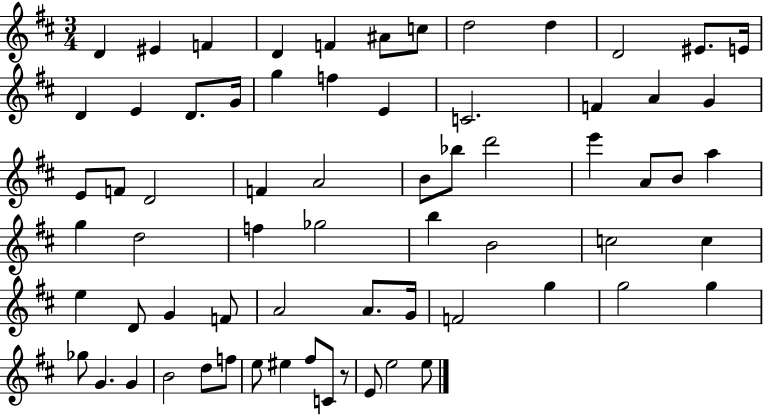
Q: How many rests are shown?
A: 1